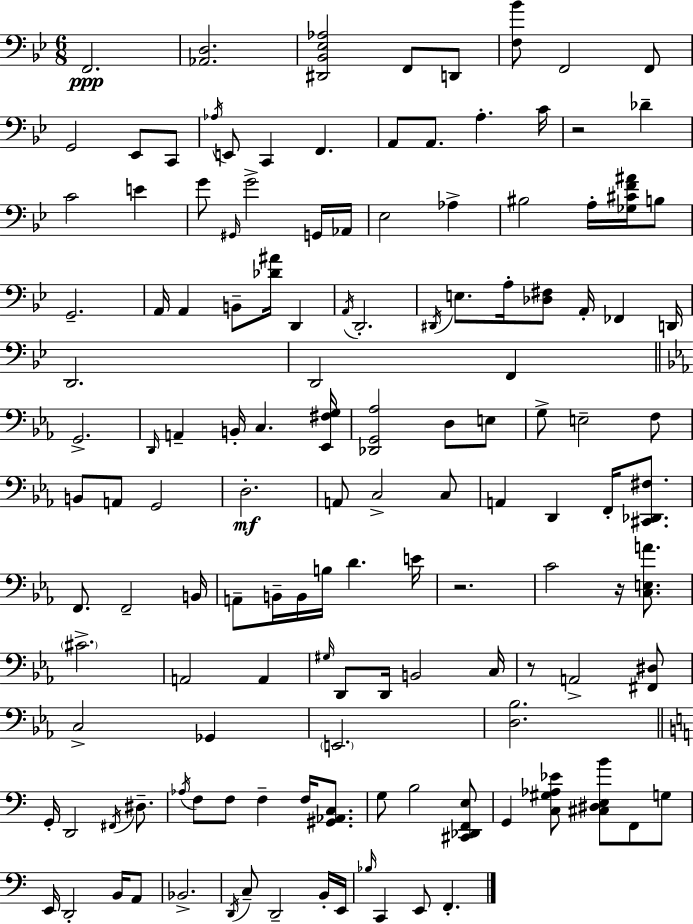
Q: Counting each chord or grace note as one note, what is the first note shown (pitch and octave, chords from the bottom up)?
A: F2